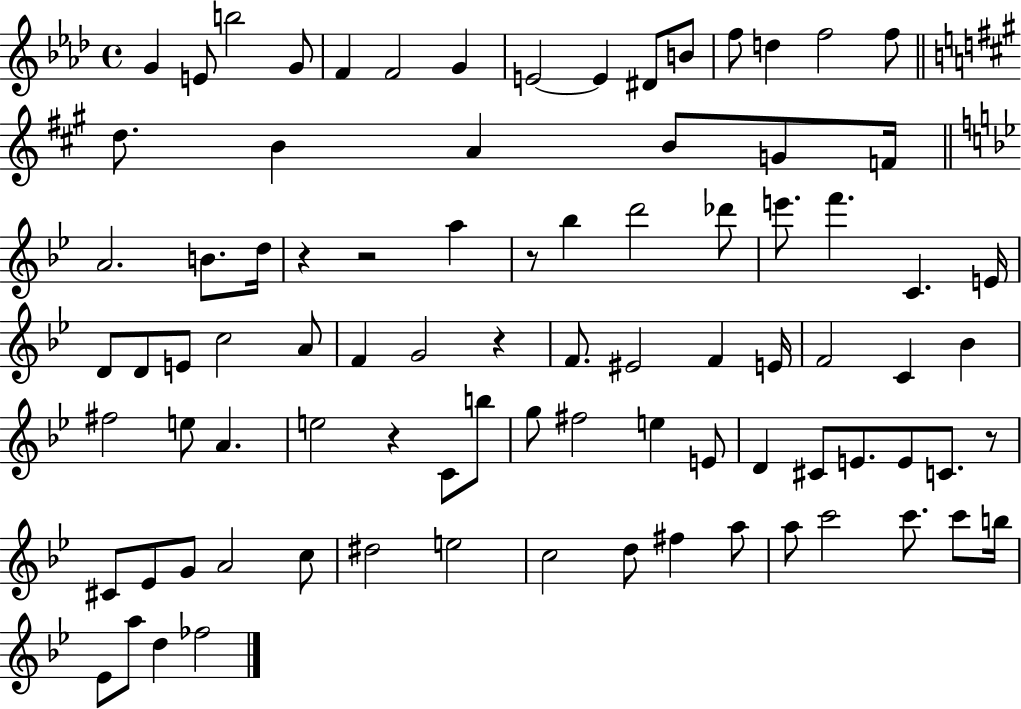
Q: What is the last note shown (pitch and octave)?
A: Fb5